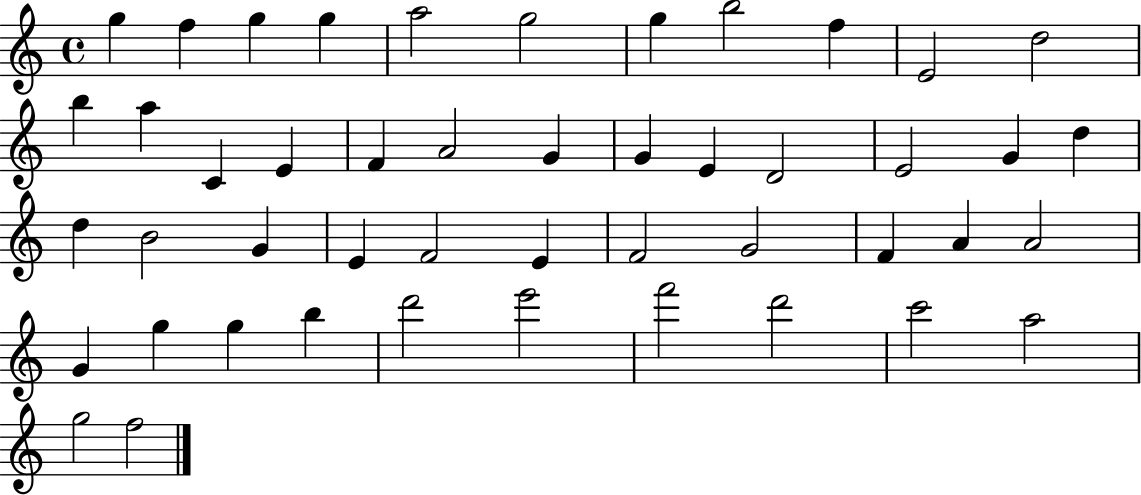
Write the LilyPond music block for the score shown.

{
  \clef treble
  \time 4/4
  \defaultTimeSignature
  \key c \major
  g''4 f''4 g''4 g''4 | a''2 g''2 | g''4 b''2 f''4 | e'2 d''2 | \break b''4 a''4 c'4 e'4 | f'4 a'2 g'4 | g'4 e'4 d'2 | e'2 g'4 d''4 | \break d''4 b'2 g'4 | e'4 f'2 e'4 | f'2 g'2 | f'4 a'4 a'2 | \break g'4 g''4 g''4 b''4 | d'''2 e'''2 | f'''2 d'''2 | c'''2 a''2 | \break g''2 f''2 | \bar "|."
}